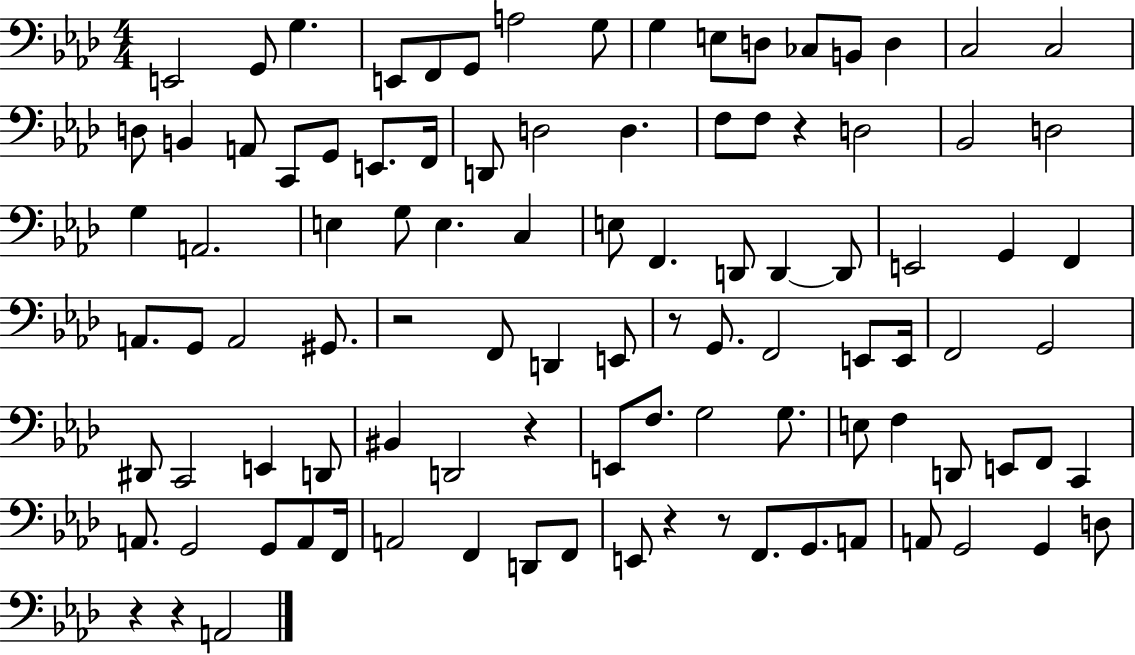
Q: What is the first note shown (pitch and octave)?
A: E2